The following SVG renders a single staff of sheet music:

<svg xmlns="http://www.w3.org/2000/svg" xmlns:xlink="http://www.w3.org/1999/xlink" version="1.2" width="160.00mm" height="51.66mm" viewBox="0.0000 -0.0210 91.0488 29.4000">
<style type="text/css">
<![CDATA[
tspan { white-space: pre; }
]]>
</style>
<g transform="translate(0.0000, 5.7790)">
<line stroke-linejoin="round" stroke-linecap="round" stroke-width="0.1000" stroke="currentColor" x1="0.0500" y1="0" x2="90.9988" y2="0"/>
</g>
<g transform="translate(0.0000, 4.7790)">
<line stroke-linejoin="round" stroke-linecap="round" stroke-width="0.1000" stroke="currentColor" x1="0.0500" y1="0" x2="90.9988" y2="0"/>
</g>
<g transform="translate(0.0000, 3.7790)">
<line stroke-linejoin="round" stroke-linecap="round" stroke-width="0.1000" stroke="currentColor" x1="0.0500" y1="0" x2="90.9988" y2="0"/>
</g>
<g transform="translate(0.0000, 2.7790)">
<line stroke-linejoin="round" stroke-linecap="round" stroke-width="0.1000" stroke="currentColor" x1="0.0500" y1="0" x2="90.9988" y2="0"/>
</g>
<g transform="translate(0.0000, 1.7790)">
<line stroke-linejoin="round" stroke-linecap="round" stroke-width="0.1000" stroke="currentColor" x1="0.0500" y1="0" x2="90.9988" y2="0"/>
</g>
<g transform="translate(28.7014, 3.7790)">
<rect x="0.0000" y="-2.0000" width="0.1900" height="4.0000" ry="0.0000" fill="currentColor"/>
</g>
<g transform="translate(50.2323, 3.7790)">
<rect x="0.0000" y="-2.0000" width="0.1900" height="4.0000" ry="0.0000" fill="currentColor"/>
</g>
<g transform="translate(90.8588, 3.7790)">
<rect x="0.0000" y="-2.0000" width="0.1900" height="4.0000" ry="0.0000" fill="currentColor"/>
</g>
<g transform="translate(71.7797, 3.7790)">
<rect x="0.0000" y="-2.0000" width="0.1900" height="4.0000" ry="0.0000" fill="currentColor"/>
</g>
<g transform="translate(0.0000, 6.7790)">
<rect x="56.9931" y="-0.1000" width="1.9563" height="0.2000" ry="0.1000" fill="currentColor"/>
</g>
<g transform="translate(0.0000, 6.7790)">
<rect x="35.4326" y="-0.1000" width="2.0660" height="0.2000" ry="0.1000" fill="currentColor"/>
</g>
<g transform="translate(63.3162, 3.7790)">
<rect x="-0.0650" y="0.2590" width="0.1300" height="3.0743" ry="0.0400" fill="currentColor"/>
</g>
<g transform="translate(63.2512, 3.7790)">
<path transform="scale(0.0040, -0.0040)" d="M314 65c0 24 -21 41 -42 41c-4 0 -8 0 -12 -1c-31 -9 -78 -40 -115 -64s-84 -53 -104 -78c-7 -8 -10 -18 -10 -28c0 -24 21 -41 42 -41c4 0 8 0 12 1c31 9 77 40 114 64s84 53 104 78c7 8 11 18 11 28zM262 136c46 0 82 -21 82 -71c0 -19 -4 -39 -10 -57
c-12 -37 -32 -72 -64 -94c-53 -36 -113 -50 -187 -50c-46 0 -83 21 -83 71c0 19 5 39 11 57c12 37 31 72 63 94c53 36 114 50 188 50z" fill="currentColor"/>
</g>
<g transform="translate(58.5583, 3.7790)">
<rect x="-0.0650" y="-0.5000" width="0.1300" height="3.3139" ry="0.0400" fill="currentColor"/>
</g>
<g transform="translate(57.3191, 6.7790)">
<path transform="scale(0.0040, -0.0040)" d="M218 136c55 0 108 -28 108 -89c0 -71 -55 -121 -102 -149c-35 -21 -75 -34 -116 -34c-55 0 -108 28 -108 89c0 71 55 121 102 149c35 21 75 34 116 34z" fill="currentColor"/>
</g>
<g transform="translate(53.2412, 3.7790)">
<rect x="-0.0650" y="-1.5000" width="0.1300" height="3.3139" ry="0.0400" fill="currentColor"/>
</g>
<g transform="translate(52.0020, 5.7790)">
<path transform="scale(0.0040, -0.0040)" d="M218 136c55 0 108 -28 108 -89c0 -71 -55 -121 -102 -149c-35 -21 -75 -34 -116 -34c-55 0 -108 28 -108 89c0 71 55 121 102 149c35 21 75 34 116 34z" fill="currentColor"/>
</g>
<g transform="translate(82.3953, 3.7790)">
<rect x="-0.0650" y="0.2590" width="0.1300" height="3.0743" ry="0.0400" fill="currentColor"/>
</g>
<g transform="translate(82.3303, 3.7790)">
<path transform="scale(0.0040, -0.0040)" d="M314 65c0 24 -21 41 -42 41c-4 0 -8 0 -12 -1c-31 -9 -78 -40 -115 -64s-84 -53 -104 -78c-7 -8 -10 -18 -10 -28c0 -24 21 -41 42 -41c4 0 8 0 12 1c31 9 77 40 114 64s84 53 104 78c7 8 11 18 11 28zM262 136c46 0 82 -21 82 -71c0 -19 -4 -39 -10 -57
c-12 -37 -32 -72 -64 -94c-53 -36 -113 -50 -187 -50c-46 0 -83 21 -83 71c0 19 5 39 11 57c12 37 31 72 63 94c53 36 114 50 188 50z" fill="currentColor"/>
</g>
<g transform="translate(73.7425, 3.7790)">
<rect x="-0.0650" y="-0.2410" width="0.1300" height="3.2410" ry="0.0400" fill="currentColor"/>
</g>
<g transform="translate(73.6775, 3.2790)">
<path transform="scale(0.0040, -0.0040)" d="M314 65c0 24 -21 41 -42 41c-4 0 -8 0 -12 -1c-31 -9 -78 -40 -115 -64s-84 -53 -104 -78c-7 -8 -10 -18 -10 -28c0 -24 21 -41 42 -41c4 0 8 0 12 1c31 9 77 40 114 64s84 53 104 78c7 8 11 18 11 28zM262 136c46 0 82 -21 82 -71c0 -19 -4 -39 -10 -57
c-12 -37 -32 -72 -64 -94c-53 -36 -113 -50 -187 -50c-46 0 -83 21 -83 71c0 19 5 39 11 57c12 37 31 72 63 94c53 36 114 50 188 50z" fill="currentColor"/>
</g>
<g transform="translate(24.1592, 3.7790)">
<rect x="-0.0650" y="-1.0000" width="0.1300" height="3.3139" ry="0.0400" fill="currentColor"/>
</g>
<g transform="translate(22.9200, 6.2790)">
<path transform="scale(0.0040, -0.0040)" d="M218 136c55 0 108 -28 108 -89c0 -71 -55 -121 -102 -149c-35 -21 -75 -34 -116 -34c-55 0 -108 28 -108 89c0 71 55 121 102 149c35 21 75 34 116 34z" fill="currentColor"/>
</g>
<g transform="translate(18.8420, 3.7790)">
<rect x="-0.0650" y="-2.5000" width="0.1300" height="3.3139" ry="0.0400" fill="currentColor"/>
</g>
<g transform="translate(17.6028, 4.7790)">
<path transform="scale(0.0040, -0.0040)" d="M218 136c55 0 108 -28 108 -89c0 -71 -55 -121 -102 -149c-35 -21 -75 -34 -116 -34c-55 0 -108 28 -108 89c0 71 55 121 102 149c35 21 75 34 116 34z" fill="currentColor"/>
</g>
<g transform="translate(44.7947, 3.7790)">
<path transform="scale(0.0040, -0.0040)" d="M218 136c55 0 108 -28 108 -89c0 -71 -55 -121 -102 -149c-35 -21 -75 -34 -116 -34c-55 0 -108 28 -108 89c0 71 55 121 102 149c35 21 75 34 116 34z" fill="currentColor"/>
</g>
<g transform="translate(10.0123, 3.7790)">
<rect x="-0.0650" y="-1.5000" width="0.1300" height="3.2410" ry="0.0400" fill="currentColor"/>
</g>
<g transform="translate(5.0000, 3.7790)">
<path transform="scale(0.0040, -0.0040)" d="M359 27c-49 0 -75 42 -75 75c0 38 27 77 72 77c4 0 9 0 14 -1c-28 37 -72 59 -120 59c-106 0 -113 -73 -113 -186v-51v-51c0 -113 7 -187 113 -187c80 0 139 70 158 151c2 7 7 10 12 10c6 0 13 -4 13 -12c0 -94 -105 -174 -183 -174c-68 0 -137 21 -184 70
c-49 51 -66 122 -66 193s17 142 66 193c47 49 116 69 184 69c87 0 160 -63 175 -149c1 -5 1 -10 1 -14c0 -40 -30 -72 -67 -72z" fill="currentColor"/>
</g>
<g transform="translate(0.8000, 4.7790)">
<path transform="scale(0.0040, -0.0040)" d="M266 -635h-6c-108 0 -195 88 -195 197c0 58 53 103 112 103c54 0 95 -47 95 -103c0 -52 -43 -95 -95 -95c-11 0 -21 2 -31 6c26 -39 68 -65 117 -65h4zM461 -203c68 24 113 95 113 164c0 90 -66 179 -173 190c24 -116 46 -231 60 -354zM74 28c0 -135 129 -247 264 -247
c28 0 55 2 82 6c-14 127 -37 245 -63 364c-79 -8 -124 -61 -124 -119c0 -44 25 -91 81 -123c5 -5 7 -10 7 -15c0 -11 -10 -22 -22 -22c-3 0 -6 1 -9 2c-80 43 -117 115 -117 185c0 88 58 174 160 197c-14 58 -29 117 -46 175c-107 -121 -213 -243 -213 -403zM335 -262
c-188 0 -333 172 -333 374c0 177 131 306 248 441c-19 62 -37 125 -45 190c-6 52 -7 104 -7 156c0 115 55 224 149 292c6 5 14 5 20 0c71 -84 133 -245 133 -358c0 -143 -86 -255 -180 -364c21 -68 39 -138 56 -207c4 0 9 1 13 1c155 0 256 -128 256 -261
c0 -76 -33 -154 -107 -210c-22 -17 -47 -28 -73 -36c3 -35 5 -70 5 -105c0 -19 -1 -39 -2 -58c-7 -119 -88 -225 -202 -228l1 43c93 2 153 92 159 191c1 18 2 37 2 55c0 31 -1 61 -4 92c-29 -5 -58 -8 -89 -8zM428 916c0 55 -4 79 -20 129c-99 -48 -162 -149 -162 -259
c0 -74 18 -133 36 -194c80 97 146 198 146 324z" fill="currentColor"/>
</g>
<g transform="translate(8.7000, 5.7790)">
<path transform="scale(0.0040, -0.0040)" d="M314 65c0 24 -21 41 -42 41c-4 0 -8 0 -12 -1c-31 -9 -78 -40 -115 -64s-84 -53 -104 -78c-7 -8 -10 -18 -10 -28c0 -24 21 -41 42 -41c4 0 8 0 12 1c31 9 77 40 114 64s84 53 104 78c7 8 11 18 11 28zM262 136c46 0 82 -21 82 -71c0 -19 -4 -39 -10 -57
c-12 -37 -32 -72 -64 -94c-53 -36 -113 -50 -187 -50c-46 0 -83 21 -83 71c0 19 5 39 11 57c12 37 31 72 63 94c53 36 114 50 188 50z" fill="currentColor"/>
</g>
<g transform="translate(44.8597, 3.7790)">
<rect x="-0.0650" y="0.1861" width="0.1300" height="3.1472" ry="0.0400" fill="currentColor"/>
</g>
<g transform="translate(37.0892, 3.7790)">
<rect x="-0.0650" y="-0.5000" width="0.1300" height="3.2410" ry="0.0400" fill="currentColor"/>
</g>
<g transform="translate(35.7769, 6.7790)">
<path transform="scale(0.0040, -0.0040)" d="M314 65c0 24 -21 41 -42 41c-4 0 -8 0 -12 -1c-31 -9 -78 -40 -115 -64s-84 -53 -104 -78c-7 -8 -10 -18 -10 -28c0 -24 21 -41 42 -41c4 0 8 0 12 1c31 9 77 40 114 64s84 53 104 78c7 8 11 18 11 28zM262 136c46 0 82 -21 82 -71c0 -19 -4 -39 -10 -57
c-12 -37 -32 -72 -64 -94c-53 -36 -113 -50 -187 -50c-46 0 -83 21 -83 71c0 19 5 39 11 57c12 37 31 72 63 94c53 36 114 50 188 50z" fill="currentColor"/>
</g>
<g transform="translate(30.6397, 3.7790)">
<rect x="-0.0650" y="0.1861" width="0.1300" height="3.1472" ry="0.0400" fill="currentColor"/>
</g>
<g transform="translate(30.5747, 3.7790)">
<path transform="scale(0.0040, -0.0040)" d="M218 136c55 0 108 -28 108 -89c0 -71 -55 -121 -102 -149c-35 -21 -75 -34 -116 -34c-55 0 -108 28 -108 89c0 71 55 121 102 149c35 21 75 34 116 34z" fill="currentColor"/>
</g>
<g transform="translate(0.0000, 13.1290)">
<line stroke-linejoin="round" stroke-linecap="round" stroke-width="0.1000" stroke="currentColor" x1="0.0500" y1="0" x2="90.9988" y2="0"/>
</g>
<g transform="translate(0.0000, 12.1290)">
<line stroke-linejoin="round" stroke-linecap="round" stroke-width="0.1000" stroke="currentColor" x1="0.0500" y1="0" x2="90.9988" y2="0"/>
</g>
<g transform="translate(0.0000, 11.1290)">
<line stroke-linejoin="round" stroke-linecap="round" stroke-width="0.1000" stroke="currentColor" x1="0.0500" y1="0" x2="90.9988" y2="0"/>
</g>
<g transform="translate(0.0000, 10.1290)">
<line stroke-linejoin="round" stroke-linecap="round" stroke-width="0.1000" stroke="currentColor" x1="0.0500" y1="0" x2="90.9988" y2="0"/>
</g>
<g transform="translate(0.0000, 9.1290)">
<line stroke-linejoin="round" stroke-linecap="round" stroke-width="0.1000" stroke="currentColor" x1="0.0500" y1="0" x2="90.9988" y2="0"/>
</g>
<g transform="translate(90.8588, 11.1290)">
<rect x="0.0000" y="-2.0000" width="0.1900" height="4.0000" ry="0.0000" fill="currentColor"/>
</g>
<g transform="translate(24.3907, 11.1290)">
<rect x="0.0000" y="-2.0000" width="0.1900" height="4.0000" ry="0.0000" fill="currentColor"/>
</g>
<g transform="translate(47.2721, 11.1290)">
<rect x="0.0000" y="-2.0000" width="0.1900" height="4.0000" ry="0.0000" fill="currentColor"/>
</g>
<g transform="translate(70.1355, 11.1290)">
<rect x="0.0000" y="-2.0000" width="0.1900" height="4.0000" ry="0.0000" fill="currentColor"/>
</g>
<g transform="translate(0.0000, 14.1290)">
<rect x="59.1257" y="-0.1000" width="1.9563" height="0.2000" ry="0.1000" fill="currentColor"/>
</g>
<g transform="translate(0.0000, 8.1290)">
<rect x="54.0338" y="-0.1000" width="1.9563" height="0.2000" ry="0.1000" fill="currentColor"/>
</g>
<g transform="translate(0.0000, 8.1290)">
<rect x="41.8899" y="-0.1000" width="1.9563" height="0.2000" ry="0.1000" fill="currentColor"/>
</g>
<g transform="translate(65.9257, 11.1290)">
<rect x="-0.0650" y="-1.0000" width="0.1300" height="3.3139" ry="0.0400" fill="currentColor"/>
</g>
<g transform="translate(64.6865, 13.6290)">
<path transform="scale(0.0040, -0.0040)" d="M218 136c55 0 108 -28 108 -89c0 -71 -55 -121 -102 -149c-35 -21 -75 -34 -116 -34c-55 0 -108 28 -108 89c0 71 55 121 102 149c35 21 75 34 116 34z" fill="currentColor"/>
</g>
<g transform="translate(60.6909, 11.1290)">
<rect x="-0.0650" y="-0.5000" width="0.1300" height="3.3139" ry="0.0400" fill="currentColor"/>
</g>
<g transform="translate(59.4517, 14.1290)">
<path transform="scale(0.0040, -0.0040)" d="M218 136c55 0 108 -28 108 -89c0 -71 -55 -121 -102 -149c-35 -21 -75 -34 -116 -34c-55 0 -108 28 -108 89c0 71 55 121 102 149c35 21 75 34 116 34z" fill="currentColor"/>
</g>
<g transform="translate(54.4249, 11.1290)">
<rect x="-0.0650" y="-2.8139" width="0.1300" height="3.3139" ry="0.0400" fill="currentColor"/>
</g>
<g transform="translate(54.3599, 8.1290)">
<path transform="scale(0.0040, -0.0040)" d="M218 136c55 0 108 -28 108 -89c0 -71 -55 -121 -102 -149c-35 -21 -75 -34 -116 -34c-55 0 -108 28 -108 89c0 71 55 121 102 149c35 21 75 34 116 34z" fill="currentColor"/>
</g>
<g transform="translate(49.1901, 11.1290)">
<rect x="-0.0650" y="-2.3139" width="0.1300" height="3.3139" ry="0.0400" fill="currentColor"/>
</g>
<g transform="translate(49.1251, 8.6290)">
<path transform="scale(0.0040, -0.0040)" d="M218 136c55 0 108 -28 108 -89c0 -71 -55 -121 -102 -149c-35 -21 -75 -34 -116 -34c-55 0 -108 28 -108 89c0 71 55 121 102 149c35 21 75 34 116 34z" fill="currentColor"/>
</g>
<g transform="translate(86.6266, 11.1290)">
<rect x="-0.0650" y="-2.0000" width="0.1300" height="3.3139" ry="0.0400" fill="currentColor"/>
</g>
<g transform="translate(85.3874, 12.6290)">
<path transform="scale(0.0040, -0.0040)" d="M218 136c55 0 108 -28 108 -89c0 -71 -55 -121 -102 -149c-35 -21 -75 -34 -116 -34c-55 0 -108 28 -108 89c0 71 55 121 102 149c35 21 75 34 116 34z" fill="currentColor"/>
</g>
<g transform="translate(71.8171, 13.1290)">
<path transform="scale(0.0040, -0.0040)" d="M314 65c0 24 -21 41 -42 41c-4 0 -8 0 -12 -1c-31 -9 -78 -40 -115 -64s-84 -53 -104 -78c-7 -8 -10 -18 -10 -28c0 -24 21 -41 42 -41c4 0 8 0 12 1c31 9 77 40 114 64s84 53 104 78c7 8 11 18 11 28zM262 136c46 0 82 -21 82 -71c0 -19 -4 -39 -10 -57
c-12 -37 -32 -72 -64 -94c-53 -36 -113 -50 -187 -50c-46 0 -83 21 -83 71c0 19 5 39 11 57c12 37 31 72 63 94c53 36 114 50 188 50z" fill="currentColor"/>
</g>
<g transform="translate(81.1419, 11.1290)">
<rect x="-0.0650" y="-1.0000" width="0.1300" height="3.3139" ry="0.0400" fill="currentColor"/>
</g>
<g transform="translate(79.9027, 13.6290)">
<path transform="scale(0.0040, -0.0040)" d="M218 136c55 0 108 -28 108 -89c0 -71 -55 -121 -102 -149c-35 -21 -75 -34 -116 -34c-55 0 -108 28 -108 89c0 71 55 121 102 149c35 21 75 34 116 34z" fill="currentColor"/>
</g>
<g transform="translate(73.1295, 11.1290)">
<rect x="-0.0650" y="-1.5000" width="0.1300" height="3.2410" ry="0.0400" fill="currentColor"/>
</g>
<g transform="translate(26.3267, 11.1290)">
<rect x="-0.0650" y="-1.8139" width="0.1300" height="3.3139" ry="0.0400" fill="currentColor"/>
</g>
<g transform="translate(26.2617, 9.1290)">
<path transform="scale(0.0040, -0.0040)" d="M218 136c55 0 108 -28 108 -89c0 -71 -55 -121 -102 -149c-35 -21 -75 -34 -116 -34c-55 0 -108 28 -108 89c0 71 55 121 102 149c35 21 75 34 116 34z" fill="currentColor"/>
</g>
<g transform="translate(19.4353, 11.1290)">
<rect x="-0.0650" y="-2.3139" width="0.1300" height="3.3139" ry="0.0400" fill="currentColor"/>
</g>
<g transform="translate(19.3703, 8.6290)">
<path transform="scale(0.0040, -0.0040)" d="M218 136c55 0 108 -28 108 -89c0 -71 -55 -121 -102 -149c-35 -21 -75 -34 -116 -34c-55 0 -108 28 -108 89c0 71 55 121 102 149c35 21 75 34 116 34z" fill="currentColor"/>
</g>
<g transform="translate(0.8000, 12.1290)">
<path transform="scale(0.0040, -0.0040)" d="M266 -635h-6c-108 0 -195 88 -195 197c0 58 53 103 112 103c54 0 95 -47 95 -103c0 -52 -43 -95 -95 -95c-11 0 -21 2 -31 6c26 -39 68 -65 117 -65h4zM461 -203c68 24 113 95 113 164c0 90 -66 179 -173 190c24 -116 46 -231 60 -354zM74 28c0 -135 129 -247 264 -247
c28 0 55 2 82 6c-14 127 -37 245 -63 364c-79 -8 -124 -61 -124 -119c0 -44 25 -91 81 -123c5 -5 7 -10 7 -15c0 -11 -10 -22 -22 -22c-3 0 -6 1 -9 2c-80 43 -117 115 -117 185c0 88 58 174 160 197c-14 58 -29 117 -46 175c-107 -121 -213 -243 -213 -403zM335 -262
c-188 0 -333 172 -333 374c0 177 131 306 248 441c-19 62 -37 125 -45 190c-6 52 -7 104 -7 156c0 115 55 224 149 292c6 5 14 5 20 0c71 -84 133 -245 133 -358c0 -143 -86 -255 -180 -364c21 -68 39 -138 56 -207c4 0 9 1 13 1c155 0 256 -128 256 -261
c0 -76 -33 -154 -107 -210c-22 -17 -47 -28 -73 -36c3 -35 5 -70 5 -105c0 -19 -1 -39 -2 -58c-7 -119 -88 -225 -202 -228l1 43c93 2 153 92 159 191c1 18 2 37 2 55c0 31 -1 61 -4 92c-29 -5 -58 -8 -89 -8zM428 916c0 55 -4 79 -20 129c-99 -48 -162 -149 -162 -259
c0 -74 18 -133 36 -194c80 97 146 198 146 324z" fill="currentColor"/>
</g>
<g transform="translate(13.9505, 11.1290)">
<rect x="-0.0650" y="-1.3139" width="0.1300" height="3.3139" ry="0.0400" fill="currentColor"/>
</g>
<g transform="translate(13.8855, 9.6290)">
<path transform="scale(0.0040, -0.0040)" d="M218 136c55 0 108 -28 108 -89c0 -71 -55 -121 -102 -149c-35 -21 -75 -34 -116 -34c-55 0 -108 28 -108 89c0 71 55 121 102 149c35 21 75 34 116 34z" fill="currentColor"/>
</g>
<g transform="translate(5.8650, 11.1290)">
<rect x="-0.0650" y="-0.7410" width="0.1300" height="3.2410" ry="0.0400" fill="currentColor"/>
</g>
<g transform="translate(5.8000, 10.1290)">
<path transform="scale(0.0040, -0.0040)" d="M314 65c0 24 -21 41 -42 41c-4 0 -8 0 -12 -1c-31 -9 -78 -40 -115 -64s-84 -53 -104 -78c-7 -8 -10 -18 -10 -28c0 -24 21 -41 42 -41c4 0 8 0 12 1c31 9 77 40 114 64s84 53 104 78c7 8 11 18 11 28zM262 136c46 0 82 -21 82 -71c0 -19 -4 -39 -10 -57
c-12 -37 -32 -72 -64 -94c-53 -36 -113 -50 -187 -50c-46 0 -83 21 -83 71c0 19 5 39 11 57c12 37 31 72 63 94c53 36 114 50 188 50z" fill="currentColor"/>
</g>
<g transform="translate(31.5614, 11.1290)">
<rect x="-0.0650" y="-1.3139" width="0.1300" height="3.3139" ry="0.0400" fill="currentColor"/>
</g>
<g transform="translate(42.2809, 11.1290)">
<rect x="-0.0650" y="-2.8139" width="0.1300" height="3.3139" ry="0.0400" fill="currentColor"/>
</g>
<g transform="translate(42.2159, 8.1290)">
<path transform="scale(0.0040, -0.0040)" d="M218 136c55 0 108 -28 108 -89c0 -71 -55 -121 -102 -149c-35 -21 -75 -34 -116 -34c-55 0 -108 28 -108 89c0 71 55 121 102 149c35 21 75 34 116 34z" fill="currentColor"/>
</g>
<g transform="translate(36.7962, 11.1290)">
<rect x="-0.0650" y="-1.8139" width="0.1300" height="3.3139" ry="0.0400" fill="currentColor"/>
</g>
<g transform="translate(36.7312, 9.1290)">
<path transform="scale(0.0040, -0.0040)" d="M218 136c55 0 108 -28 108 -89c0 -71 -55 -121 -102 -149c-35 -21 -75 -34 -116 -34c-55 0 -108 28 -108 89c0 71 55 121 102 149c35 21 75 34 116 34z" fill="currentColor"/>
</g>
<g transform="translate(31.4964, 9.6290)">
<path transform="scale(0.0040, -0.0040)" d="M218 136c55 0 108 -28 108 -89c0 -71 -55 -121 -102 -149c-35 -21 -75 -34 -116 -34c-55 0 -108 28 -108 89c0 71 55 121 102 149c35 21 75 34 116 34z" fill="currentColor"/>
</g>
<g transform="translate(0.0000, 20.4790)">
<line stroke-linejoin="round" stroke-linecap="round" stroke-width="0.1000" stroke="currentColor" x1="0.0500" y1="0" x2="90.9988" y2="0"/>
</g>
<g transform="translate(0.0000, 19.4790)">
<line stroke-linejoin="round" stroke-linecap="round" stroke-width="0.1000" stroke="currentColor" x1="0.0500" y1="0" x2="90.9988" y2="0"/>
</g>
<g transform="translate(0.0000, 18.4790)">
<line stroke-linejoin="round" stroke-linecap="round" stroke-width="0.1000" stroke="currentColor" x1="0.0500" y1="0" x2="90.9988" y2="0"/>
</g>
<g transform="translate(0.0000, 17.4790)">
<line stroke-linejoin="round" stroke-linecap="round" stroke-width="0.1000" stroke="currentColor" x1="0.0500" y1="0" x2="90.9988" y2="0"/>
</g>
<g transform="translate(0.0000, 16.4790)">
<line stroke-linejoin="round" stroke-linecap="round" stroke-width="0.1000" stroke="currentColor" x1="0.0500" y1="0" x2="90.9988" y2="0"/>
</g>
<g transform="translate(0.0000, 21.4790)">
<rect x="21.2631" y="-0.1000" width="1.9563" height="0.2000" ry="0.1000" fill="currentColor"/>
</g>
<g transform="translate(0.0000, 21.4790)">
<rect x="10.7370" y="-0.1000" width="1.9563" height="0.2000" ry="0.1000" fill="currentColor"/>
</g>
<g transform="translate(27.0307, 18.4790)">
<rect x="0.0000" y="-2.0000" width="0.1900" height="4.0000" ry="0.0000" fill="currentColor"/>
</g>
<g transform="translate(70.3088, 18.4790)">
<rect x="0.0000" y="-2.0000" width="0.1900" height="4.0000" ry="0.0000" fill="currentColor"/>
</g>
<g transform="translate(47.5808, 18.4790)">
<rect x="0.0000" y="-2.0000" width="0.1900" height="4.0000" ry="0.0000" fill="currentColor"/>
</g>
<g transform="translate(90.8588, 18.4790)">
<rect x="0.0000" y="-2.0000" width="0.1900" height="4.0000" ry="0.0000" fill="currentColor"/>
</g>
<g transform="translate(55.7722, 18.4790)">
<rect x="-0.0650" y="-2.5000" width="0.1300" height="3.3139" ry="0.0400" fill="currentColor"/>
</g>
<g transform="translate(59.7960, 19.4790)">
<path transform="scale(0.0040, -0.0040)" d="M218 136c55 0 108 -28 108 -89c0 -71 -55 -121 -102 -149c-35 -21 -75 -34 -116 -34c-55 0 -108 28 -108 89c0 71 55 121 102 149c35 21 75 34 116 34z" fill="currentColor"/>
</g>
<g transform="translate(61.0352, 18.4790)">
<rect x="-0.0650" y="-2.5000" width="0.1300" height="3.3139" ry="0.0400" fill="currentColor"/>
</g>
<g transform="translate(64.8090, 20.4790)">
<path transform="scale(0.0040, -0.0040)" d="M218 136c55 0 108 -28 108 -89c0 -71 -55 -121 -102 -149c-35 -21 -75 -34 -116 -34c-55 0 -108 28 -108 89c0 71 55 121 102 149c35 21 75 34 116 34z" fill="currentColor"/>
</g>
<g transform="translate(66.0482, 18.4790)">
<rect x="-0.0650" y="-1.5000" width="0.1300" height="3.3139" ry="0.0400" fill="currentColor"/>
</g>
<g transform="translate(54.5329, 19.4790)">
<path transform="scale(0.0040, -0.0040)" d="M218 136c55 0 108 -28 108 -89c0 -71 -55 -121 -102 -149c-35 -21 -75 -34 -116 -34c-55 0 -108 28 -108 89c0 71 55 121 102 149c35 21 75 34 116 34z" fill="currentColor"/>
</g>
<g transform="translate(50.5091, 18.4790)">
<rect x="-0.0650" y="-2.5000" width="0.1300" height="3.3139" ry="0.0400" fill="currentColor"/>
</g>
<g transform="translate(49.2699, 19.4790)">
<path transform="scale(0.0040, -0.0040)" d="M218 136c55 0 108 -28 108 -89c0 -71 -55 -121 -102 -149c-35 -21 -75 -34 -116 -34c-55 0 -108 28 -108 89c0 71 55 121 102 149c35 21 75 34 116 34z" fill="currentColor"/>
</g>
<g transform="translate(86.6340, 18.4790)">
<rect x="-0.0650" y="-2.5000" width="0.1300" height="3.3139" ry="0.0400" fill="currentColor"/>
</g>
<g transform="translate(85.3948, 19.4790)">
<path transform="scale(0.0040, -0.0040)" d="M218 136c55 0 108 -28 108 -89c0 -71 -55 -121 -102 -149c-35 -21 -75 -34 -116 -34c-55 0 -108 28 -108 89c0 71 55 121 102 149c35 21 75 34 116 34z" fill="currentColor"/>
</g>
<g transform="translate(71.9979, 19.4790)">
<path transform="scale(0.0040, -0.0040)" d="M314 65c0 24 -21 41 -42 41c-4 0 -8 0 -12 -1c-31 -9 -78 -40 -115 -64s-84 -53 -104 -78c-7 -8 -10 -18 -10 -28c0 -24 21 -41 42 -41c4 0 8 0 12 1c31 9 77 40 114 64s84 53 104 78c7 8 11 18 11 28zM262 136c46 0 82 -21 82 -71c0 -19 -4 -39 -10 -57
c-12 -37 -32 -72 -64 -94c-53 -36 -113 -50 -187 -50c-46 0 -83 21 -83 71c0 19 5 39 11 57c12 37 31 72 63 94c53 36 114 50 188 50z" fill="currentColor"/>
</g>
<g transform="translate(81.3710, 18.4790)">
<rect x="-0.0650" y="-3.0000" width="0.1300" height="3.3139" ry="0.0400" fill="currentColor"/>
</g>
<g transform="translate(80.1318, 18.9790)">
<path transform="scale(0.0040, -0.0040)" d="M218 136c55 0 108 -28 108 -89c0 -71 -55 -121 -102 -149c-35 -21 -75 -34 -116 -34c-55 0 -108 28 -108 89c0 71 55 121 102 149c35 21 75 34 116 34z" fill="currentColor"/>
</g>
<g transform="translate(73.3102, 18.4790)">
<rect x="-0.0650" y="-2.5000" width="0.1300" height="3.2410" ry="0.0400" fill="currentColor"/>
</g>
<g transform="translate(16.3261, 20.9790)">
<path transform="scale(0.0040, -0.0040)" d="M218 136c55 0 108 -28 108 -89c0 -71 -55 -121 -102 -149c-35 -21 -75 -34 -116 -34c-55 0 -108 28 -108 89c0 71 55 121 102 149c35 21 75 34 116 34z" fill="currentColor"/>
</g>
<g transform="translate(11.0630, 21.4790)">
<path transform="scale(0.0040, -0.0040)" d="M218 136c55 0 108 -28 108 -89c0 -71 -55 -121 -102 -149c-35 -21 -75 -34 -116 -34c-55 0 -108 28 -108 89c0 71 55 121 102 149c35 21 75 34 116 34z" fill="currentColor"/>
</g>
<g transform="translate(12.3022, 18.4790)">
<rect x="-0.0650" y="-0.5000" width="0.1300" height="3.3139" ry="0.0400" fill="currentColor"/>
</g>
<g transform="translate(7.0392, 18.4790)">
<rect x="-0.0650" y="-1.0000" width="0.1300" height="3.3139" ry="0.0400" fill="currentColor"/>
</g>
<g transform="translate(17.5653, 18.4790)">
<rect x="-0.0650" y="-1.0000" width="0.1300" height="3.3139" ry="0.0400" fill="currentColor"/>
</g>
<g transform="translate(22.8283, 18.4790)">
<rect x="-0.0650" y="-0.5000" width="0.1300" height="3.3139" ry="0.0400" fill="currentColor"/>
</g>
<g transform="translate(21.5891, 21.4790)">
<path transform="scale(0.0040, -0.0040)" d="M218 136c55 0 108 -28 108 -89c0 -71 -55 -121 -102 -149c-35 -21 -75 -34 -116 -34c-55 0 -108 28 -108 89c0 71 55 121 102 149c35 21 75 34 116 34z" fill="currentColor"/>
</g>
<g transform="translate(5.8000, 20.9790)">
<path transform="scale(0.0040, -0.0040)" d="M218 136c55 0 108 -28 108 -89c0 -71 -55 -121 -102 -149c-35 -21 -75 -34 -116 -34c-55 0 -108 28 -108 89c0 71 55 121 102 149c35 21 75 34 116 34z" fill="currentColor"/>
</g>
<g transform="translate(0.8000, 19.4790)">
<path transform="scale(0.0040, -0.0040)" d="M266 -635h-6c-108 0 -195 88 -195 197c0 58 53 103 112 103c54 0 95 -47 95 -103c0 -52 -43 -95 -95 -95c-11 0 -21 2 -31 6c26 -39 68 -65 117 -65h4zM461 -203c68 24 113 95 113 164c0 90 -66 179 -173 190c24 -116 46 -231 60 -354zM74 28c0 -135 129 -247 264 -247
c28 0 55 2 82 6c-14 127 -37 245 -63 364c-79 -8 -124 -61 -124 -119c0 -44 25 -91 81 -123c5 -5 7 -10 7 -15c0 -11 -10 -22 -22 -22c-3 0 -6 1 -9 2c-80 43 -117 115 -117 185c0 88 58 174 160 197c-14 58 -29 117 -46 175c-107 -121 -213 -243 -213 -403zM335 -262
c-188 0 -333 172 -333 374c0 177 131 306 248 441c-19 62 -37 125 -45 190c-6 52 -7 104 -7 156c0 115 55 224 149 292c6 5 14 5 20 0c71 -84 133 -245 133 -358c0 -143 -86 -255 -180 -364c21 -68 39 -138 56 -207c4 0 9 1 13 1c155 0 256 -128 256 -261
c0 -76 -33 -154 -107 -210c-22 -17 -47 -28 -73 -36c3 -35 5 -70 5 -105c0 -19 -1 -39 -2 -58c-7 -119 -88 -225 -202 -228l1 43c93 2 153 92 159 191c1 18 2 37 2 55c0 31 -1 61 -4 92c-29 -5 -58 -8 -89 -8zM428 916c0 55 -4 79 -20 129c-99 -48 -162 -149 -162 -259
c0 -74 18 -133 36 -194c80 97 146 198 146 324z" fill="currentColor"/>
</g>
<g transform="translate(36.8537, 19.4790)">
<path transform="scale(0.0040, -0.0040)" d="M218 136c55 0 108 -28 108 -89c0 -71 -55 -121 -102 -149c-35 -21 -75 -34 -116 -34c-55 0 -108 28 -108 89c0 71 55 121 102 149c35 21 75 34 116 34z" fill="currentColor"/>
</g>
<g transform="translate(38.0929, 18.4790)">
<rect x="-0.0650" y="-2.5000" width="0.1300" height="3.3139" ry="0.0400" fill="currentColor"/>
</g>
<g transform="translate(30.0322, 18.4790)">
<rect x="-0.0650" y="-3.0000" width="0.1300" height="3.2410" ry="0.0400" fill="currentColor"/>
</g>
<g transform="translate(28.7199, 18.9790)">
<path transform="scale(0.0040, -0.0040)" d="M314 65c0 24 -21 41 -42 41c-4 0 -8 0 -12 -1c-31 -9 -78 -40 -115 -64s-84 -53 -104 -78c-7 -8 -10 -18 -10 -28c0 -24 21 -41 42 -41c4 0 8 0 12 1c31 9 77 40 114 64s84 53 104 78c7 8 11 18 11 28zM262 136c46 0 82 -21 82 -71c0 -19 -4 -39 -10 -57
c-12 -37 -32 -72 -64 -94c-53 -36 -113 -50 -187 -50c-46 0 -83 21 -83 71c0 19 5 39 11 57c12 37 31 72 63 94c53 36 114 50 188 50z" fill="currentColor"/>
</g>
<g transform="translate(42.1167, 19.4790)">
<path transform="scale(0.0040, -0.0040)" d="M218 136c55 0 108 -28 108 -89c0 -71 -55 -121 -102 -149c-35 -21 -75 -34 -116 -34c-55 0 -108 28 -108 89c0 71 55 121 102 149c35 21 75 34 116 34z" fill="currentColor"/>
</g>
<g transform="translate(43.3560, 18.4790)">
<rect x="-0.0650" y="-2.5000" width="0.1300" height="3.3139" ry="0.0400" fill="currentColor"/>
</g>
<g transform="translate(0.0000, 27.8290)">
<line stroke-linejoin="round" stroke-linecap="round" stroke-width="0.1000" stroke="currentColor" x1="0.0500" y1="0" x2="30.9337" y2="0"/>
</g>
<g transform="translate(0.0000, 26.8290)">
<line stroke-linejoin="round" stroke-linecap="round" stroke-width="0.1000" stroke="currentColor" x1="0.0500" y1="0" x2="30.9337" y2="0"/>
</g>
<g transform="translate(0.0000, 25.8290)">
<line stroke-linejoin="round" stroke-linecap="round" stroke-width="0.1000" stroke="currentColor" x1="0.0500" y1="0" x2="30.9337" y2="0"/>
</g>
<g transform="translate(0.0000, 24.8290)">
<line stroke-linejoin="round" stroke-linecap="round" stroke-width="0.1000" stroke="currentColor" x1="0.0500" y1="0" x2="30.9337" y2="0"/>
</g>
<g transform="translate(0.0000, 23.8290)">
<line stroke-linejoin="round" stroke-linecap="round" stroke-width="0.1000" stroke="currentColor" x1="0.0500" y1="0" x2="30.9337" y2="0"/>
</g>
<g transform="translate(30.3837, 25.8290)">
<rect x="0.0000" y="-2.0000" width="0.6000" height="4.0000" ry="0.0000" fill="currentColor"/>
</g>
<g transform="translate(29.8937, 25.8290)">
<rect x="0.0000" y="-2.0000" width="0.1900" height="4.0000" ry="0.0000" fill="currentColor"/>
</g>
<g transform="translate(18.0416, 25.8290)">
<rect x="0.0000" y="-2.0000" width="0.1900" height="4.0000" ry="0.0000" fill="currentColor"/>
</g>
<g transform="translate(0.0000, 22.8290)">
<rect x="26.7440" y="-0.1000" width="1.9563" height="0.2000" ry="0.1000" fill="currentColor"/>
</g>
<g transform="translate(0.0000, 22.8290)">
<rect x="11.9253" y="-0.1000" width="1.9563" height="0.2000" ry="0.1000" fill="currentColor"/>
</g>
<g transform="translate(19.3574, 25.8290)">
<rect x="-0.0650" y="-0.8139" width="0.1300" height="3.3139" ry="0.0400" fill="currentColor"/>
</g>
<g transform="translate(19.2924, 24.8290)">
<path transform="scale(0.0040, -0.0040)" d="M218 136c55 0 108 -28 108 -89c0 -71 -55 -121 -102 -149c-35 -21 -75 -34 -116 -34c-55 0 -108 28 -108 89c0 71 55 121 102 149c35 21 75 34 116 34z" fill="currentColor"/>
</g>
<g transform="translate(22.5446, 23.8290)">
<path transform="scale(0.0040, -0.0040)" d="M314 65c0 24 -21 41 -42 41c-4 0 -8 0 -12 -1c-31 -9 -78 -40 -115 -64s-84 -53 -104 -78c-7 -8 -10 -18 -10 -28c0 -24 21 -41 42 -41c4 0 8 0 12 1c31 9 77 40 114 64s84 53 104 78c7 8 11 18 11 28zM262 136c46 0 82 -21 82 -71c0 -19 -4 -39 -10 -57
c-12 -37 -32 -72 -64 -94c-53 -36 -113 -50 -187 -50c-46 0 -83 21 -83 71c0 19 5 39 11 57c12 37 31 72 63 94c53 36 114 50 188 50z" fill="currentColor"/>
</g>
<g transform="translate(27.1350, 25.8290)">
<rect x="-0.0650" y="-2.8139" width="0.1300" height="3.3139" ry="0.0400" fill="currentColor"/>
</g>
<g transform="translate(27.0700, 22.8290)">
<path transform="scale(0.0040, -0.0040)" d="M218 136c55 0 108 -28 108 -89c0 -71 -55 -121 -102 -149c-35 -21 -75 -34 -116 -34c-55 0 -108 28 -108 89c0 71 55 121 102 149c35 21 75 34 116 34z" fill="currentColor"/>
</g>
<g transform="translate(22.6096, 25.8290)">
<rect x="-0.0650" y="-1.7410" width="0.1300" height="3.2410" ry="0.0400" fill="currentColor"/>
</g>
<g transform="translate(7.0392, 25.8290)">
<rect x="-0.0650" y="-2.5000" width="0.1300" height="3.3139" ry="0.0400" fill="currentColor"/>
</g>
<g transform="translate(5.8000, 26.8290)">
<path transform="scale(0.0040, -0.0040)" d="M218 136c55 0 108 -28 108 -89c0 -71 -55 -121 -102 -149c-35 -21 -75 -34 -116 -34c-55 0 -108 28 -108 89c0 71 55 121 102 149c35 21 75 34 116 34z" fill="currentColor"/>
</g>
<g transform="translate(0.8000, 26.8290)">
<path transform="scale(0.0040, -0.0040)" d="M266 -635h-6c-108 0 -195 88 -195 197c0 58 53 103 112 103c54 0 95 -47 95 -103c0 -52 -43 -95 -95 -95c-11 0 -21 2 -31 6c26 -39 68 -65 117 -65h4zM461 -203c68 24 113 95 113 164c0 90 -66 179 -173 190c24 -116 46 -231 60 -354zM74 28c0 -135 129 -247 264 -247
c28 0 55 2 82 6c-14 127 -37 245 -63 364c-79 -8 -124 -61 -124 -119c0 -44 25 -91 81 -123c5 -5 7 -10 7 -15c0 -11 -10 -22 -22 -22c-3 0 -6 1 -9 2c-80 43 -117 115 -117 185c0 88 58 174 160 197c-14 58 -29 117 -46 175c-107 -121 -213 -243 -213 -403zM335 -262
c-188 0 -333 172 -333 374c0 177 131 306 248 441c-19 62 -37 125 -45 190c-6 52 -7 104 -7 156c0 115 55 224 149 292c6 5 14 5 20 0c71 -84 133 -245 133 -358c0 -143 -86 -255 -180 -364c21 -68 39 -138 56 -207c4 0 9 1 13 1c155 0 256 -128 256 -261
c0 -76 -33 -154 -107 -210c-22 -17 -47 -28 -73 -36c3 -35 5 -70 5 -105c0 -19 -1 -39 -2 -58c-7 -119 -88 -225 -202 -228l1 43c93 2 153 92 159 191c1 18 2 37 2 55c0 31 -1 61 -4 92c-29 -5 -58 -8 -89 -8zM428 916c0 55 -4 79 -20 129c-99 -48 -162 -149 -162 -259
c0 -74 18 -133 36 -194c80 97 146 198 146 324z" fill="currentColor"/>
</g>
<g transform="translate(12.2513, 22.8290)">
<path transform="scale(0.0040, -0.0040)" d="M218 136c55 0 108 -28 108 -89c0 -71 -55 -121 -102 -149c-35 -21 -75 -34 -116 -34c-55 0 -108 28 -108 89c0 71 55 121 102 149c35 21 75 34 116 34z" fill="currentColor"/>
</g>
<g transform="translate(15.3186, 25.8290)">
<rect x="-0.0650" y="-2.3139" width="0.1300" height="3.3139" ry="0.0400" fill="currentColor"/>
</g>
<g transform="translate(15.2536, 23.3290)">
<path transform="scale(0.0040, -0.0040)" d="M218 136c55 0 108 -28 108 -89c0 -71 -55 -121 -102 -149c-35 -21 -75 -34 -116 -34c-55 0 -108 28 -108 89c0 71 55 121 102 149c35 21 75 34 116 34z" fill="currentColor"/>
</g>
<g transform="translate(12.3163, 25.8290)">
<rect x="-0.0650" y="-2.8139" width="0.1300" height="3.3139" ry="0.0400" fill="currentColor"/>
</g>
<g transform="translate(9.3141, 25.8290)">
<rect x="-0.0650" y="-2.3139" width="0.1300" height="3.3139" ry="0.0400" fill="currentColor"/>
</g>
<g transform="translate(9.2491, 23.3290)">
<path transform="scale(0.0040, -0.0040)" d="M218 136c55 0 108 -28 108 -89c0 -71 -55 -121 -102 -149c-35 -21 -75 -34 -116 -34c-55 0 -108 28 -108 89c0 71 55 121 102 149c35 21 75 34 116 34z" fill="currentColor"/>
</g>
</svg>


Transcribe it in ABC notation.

X:1
T:
M:C
L:1/8
K:C
E4 G2 D2 | B2 C4 B2 | E2 C2 B4 | c4 B4 |
d4 e2 g2 | f2 e2 f2 a2 | g2 a2 C2 D2 | E4 D2 F2 |
D2 C2 D2 C2 | A4 G2 G2 | G2 G2 G2 E2 | G4 A2 G2 |
G2 g2 a2 g2 | d2 f4 a2 |]